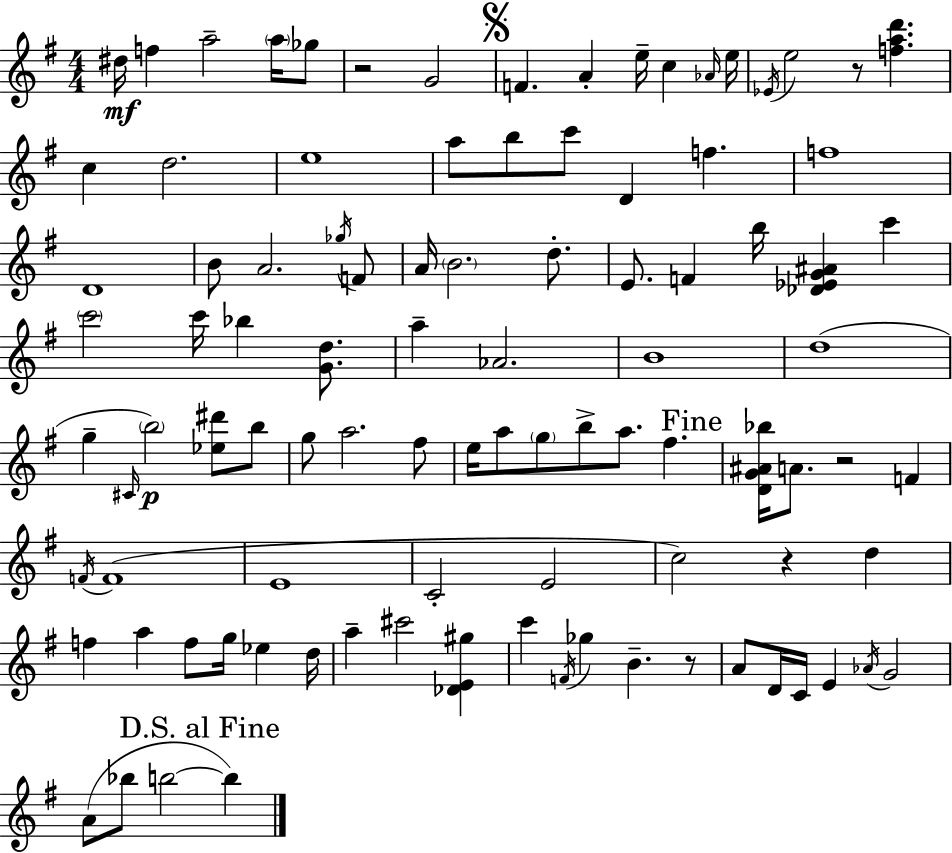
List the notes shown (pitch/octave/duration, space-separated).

D#5/s F5/q A5/h A5/s Gb5/e R/h G4/h F4/q. A4/q E5/s C5/q {Ab4/s} E5/s {Eb4/s} E5/h R/e [F5,A5,D6]/q. C5/q D5/h. E5/w A5/e B5/e C6/e D4/q F5/q. F5/w D4/w B4/e A4/h. {Gb5/s} F4/e A4/s B4/h. D5/e. E4/e. F4/q B5/s [Db4,Eb4,G4,A#4]/q C6/q C6/h C6/s Bb5/q [G4,D5]/e. A5/q Ab4/h. B4/w D5/w G5/q {C#4/s} B5/h [Eb5,D#6]/e B5/e G5/e A5/h. F#5/e E5/s A5/e G5/e B5/e A5/e. F#5/q. [D4,G4,A#4,Bb5]/s A4/e. R/h F4/q {F4/s} F4/w E4/w C4/h E4/h C5/h R/q D5/q F5/q A5/q F5/e G5/s Eb5/q D5/s A5/q C#6/h [Db4,E4,G#5]/q C6/q {F4/s} Gb5/q B4/q. R/e A4/e D4/s C4/s E4/q {Ab4/s} G4/h A4/e Bb5/e B5/h B5/q